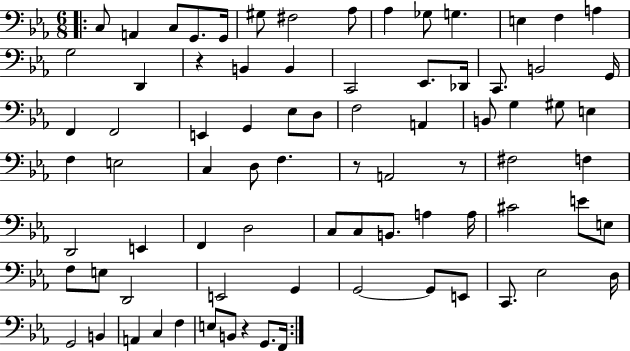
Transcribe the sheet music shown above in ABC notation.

X:1
T:
M:6/8
L:1/8
K:Eb clef=bass
|: C, =A,,2 C, G,,3/2 G,,/2 | ^G, ^F,4 A, | A,2 _G, =G,3 | =E,2 F,2 =A,2 |
G,4 D,,2 | z2 =B,,2 =B,,2 | C,,4 E,,3/2 _D,,/2 | C,,3/2 =B,,4 G,,/2 |
F,,2 F,,4 | =E,,2 G,,2 _E, D, | F,4 =A,,2 | =B,, G,2 ^G, =E,2 |
F,2 =E,4 | C,2 D, F,3 | z =A,,4 z | ^F,4 =F,2 |
D,,4 =E,,2 | F,,2 D,4 | C, C, =B,,3/2 =A,2 =A,/2 | ^C4 =E =E, |
F, =E, D,,4 | =E,,4 G,,2 | G,,4- G,, =E,, | C,,3/2 E,4 D,/2 |
G,,4 =B,,2 | =A,,2 C,2 F,2 | =E, =B,, z2 G,,3/2 F,,/2 :|